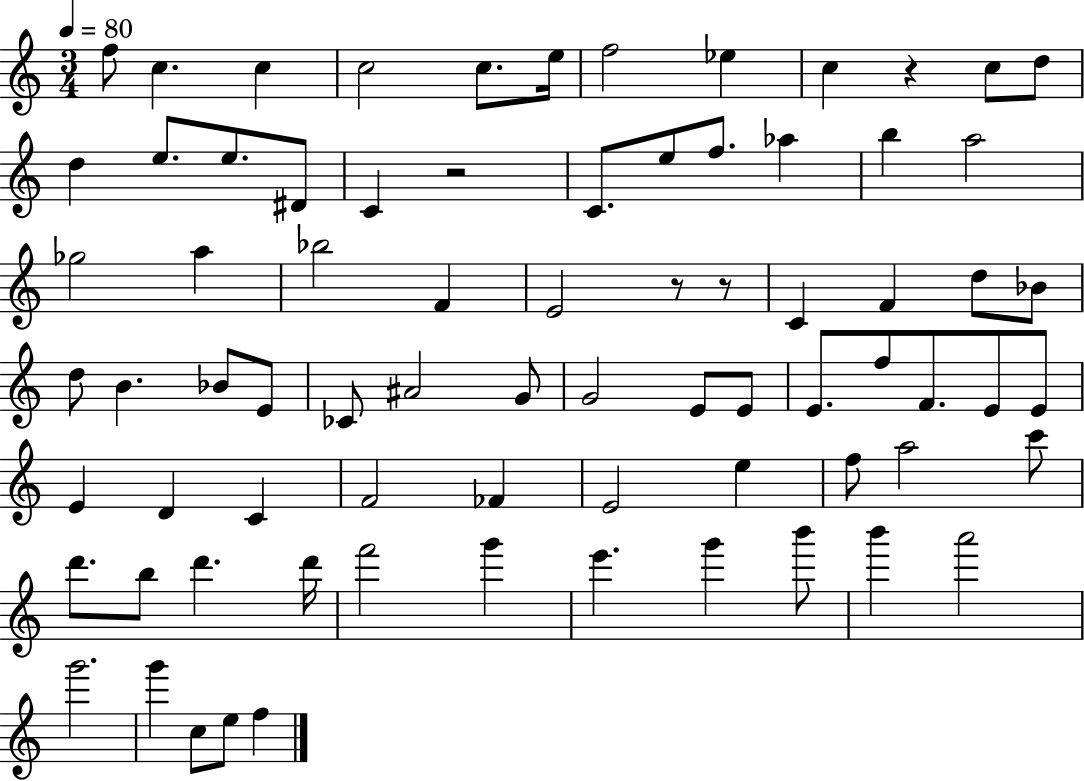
X:1
T:
M:3/4
L:1/8
Q:1/4=80
K:C
f c3 c2 | c4 c3/2 e/2 | f4 _e2 | c2 z2 c d |
d2 e3/2 e3/2 ^D | C2 z4 | C3/2 e f3/2 _a2 | b2 a4 |
_g4 a2 | _b4 F2 | E4 z z | C2 F2 d _B |
d B3 _B E | _C ^A4 G | G4 E E | E3/2 f F3/2 E E |
E2 D2 C2 | F4 _F2 | E4 e2 | f a4 c' |
d'3/2 b d'3 d'/2 | f'4 g'2 | e'3 g'2 b' | b'2 a'4 |
g'6 | g'2 c e f2 |]